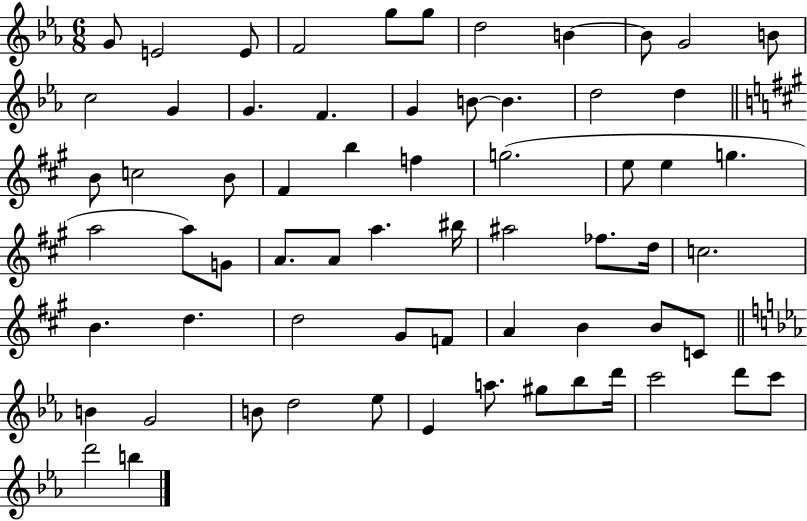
G4/e E4/h E4/e F4/h G5/e G5/e D5/h B4/q B4/e G4/h B4/e C5/h G4/q G4/q. F4/q. G4/q B4/e B4/q. D5/h D5/q B4/e C5/h B4/e F#4/q B5/q F5/q G5/h. E5/e E5/q G5/q. A5/h A5/e G4/e A4/e. A4/e A5/q. B#5/s A#5/h Fb5/e. D5/s C5/h. B4/q. D5/q. D5/h G#4/e F4/e A4/q B4/q B4/e C4/e B4/q G4/h B4/e D5/h Eb5/e Eb4/q A5/e. G#5/e Bb5/e D6/s C6/h D6/e C6/e D6/h B5/q